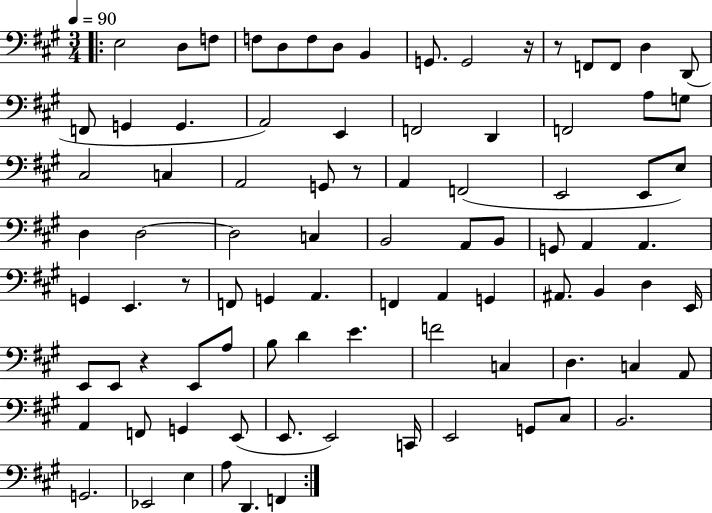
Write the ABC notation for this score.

X:1
T:
M:3/4
L:1/8
Q:1/4=90
K:A clef=bass
|: E,4 D, =F, | =F, D, =F, D, B,,2 | =G,,3/2 =G,,4 z/2 | z =F,, =F,, D,2 (D,, |
=F,, =G,,2 =G,,3 | A,,4) E,,2 | =F,,4 D,,2 | =F,,4 A, =G, |
C,4 =C,2 | A,,4 =G,, z | A,,2 (=F,,4 | E,,4 E,, E,) |
D,2 D,4- | D,4 =C,2 | B,,4 A,, B,, | =G,, A,,2 A,,3 |
=G,,2 E,,3 z | =F,, =G,,2 A,,3 | =F,,2 A,,2 =G,,2 | ^A,,3/2 B,,2 D,2 E,,/2 |
E,, E,, z2 E,, A, | B, D2 E3 | =F4 =C,2 | D,3 =C,2 A,, |
A,,2 =F,, =G,,2 (E,, | E,,3/2 E,,4) =C,,/2 | E,,4 =G,, C, | B,,6 |
=G,,6 | _E,,4 =E,2 | A, D,,3 =F,,2 :|